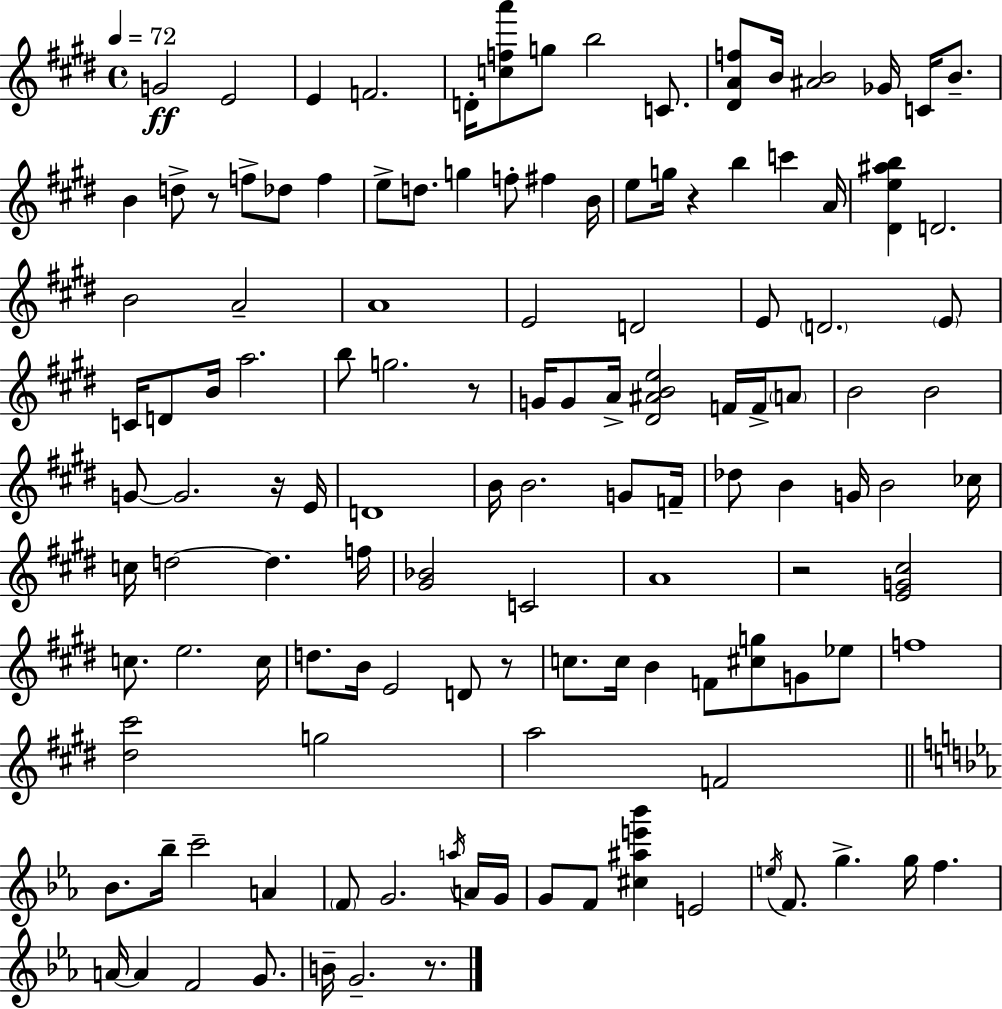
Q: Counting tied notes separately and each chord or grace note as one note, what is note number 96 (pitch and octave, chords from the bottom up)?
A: F4